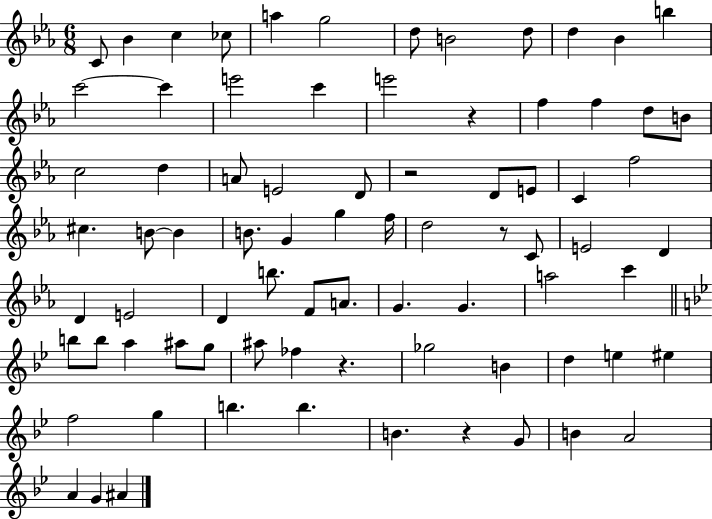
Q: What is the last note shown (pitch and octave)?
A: A#4